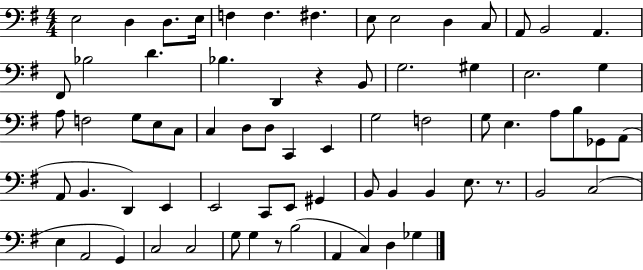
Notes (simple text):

E3/h D3/q D3/e. E3/s F3/q F3/q. F#3/q. E3/e E3/h D3/q C3/e A2/e B2/h A2/q. F#2/e Bb3/h D4/q. Bb3/q. D2/q R/q B2/e G3/h. G#3/q E3/h. G3/q A3/e F3/h G3/e E3/e C3/e C3/q D3/e D3/e C2/q E2/q G3/h F3/h G3/e E3/q. A3/e B3/e Gb2/e A2/e A2/e B2/q. D2/q E2/q E2/h C2/e E2/e G#2/q B2/e B2/q B2/q E3/e. R/e. B2/h C3/h E3/q A2/h G2/q C3/h C3/h G3/e G3/q R/e B3/h A2/q C3/q D3/q Gb3/q